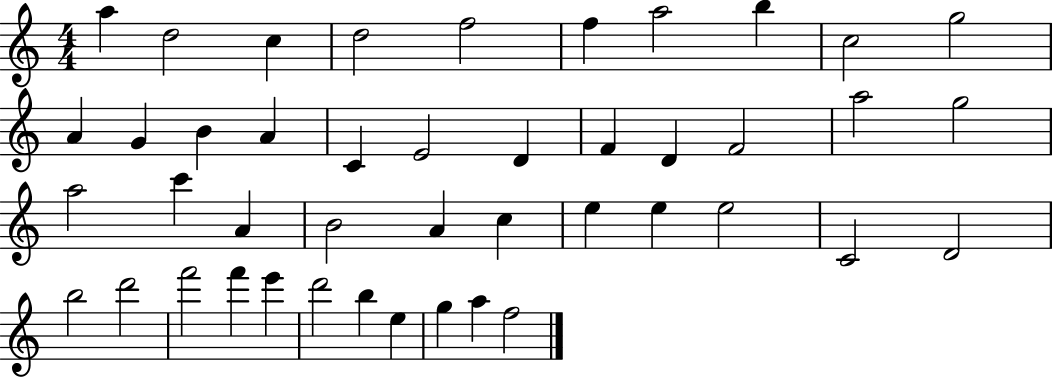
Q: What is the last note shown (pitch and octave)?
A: F5